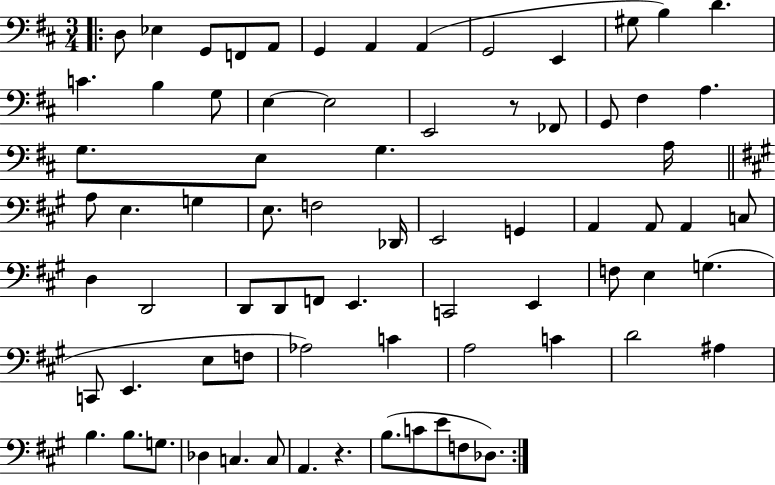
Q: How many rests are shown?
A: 2